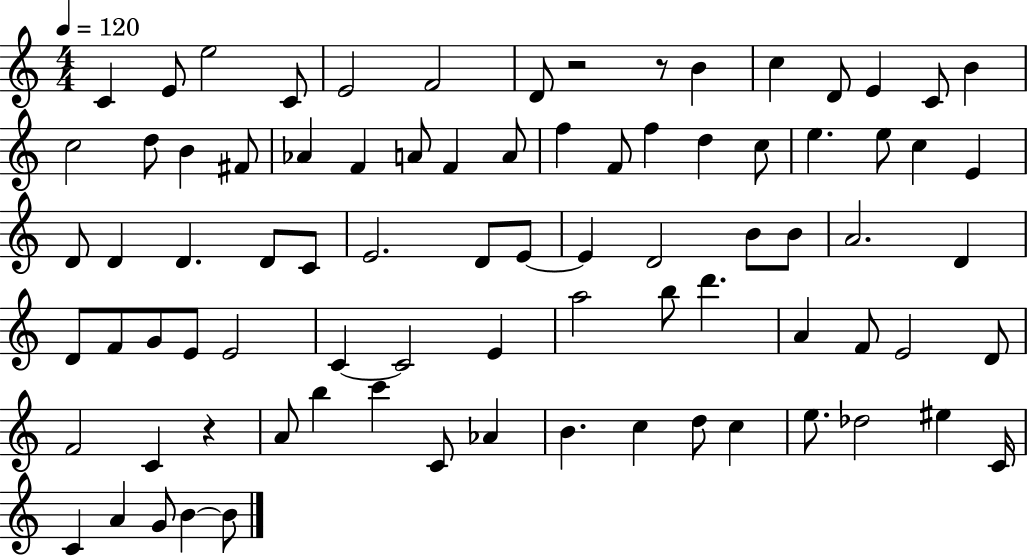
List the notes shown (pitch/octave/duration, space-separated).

C4/q E4/e E5/h C4/e E4/h F4/h D4/e R/h R/e B4/q C5/q D4/e E4/q C4/e B4/q C5/h D5/e B4/q F#4/e Ab4/q F4/q A4/e F4/q A4/e F5/q F4/e F5/q D5/q C5/e E5/q. E5/e C5/q E4/q D4/e D4/q D4/q. D4/e C4/e E4/h. D4/e E4/e E4/q D4/h B4/e B4/e A4/h. D4/q D4/e F4/e G4/e E4/e E4/h C4/q C4/h E4/q A5/h B5/e D6/q. A4/q F4/e E4/h D4/e F4/h C4/q R/q A4/e B5/q C6/q C4/e Ab4/q B4/q. C5/q D5/e C5/q E5/e. Db5/h E#5/q C4/s C4/q A4/q G4/e B4/q B4/e